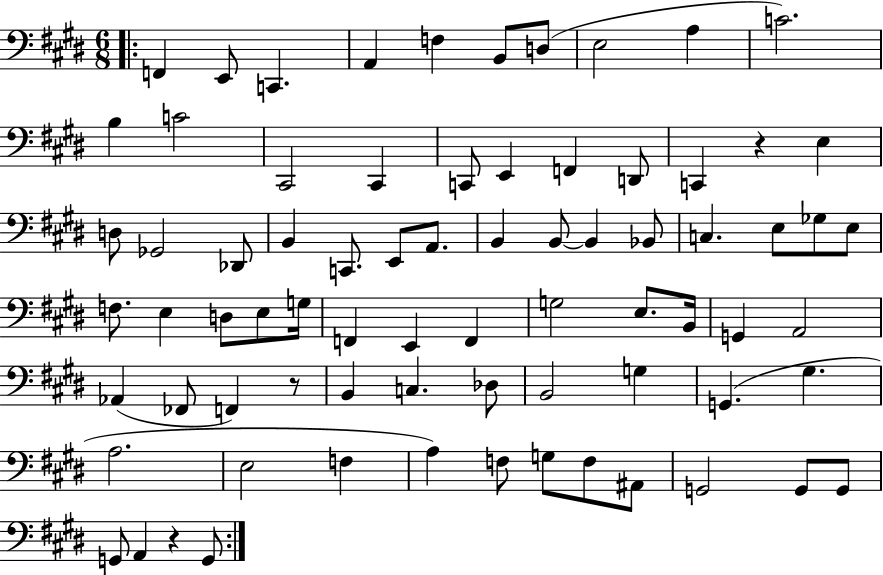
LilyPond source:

{
  \clef bass
  \numericTimeSignature
  \time 6/8
  \key e \major
  \repeat volta 2 { \bar ".|:" f,4 e,8 c,4. | a,4 f4 b,8 d8( | e2 a4 | c'2.) | \break b4 c'2 | cis,2 cis,4 | c,8 e,4 f,4 d,8 | c,4 r4 e4 | \break d8 ges,2 des,8 | b,4 c,8. e,8 a,8. | b,4 b,8~ b,4 bes,8 | c4. e8 ges8 e8 | \break f8. e4 d8 e8 g16 | f,4 e,4 f,4 | g2 e8. b,16 | g,4 a,2 | \break aes,4( fes,8 f,4) r8 | b,4 c4. des8 | b,2 g4 | g,4.( gis4. | \break a2. | e2 f4 | a4) f8 g8 f8 ais,8 | g,2 g,8 g,8 | \break g,8 a,4 r4 g,8 | }
}